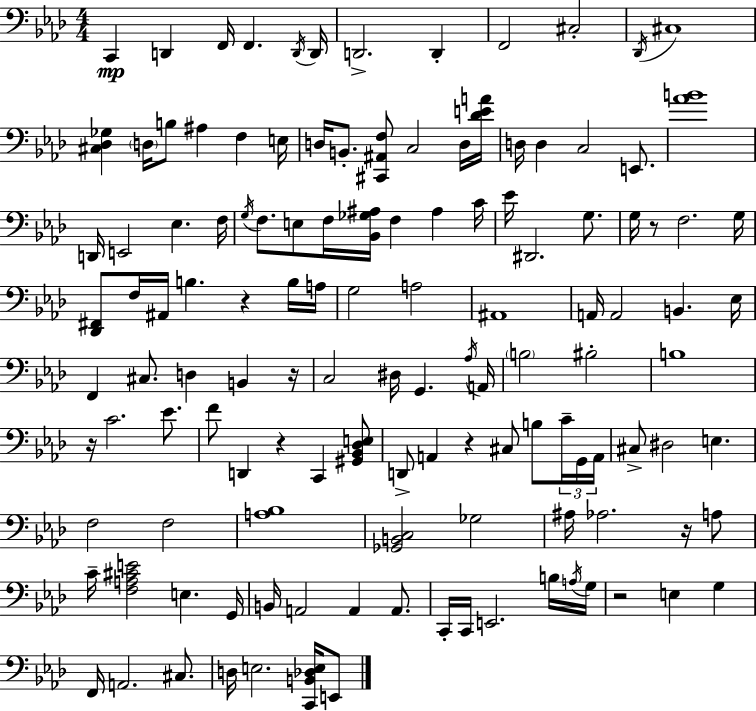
C2/q D2/q F2/s F2/q. {D2/s} D2/s D2/h. D2/q F2/h C#3/h {Db2/s} C#3/w [C#3,Db3,Gb3]/q D3/s B3/e A#3/q F3/q E3/s D3/s B2/e. [C#2,A#2,F3]/e C3/h D3/s [Db4,E4,A4]/s D3/s D3/q C3/h E2/e. [Ab4,B4]/w D2/s E2/h Eb3/q. F3/s {G3/s} F3/e. E3/e F3/s [Bb2,Gb3,A#3]/s F3/q A#3/q C4/s Eb4/s D#2/h. G3/e. G3/s R/e F3/h. G3/s [Db2,F#2]/e F3/s A#2/s B3/q. R/q B3/s A3/s G3/h A3/h A#2/w A2/s A2/h B2/q. Eb3/s F2/q C#3/e. D3/q B2/q R/s C3/h D#3/s G2/q. {Ab3/s} A2/s B3/h B#3/h B3/w R/s C4/h. Eb4/e. F4/e D2/q R/q C2/q [G#2,Bb2,Db3,E3]/e D2/e A2/q R/q C#3/e B3/e 3(C4/s G2/s A2/s) C#3/e D#3/h E3/q. F3/h F3/h [A3,Bb3]/w [Gb2,B2,C3]/h Gb3/h A#3/s Ab3/h. R/s A3/e C4/s [F3,A3,C#4,E4]/h E3/q. G2/s B2/s A2/h A2/q A2/e. C2/s C2/s E2/h. B3/s {A3/s} G3/s R/h E3/q G3/q F2/s A2/h. C#3/e. D3/s E3/h. [C2,B2,Db3,E3]/s E2/e